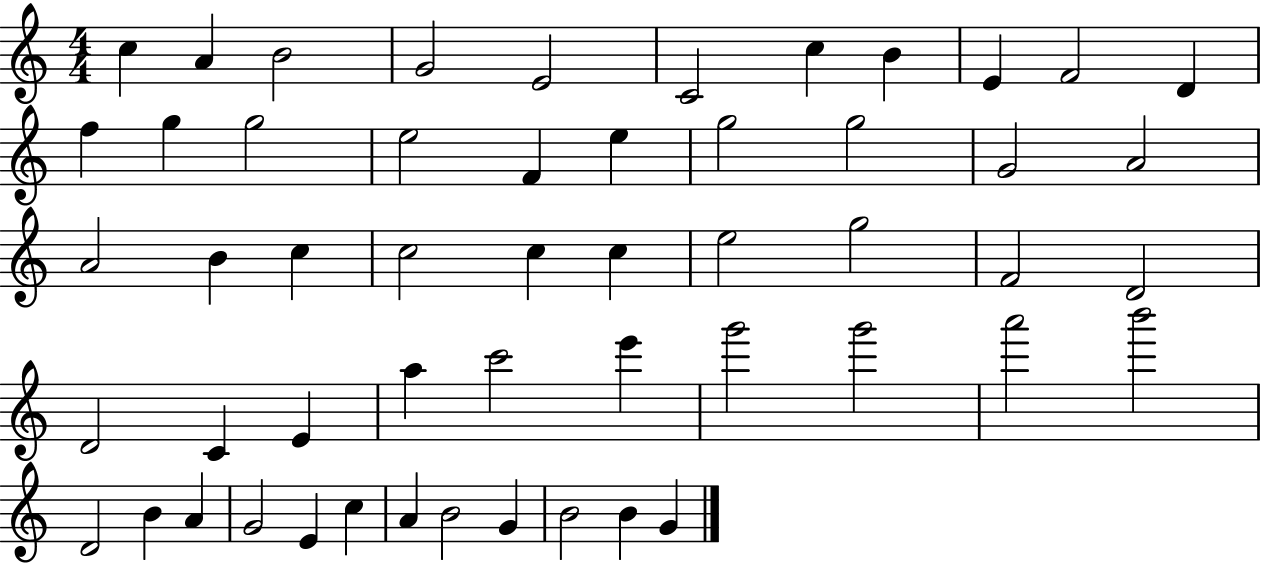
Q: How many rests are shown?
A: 0